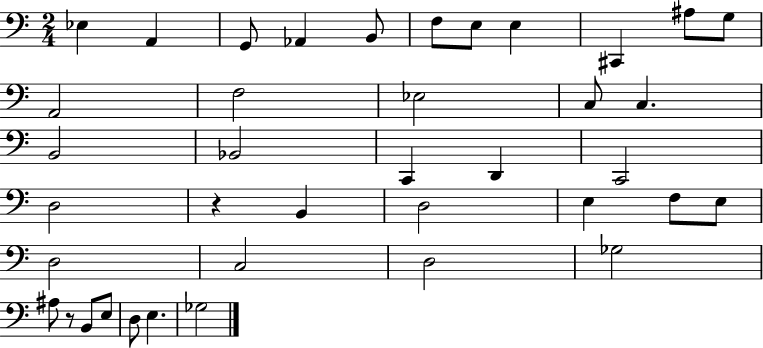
X:1
T:
M:2/4
L:1/8
K:C clef=bass
_E,2 A,,2 | G,, _A,,2 B,, | F, E, E,2 | ^C,,2 ^A, G, |
A,,4 | F,4 | _E,4 | C, C,3 |
B,,4 | _B,,4 | C,,2 D,,2 | C,,4 |
D,4 | z2 B,,2 | D,4 | E,2 F, E, |
D,4 | C,4 | D,4 | _G,4 |
^A, z B,, E, | D, E,3 | _G,4 |]